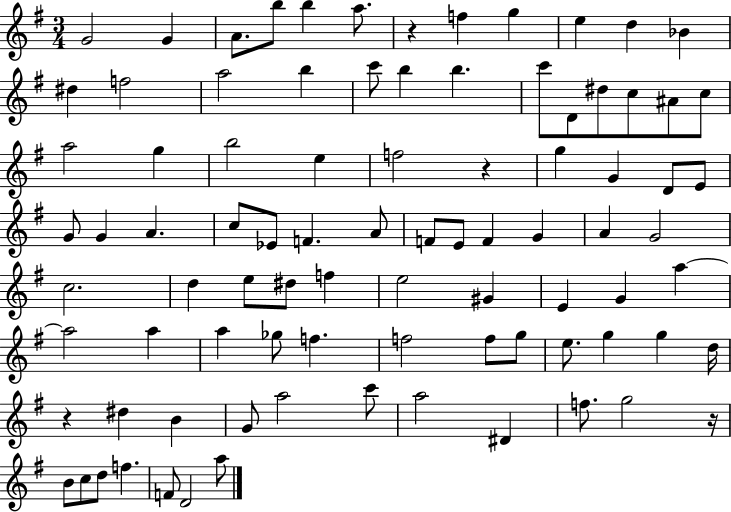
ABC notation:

X:1
T:
M:3/4
L:1/8
K:G
G4 G2 | A3/2 b b2 a3/2 | z2 =f2 g2 | e2 d2 _B2 |
^d2 =f4 | a4 b2 | c' b2 b3 | c' D ^d c ^A c |
a4 g2 | b4 e2 | =f4 z2 | g2 G2 D E |
G G2 A3 | c _E =F3 A | =F E =F2 G2 | A2 G4 |
c6 | d2 e ^d =f2 | e4 ^G2 | E2 G2 a2- |
a4 a2 | a2 _g =f3 | =f4 =f g | e3/2 g2 g2 d/2 |
z2 ^d2 B2 | G a4 c' | a4 ^D2 | =f3/2 g4 z/2 |
B c d =f3 | =F D4 a |]